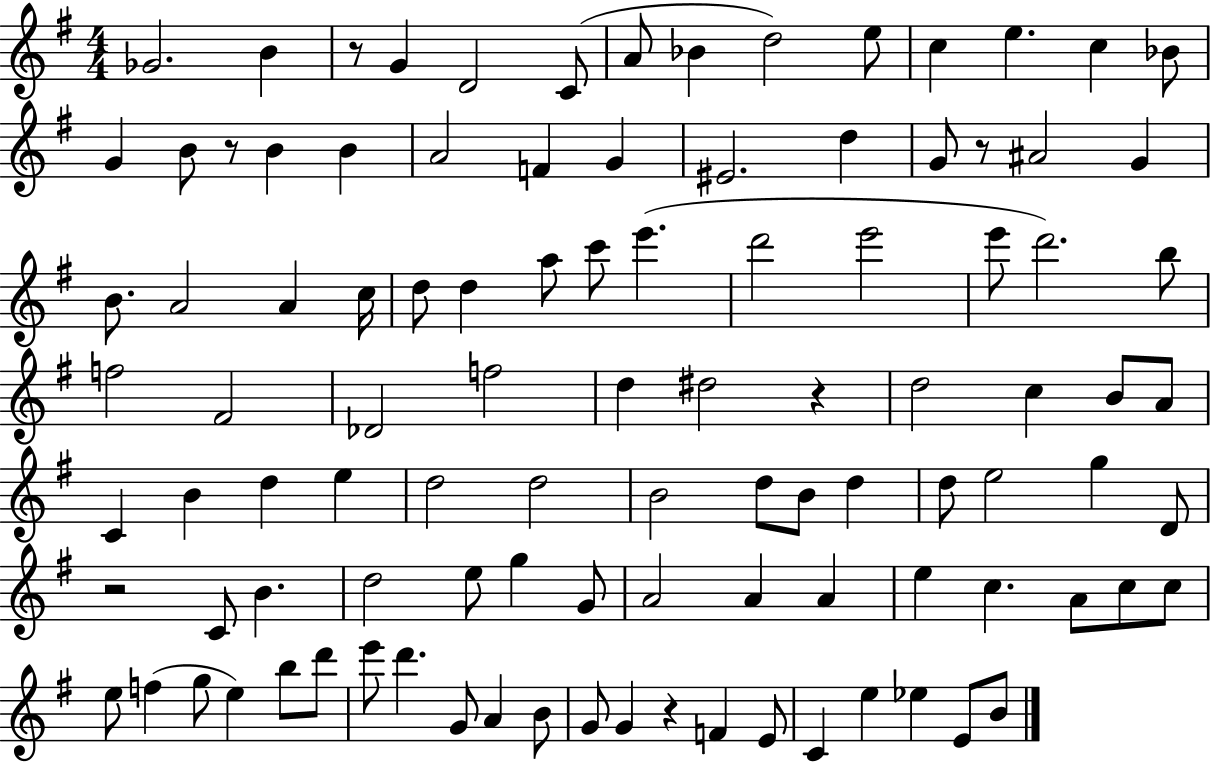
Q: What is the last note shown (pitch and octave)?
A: B4